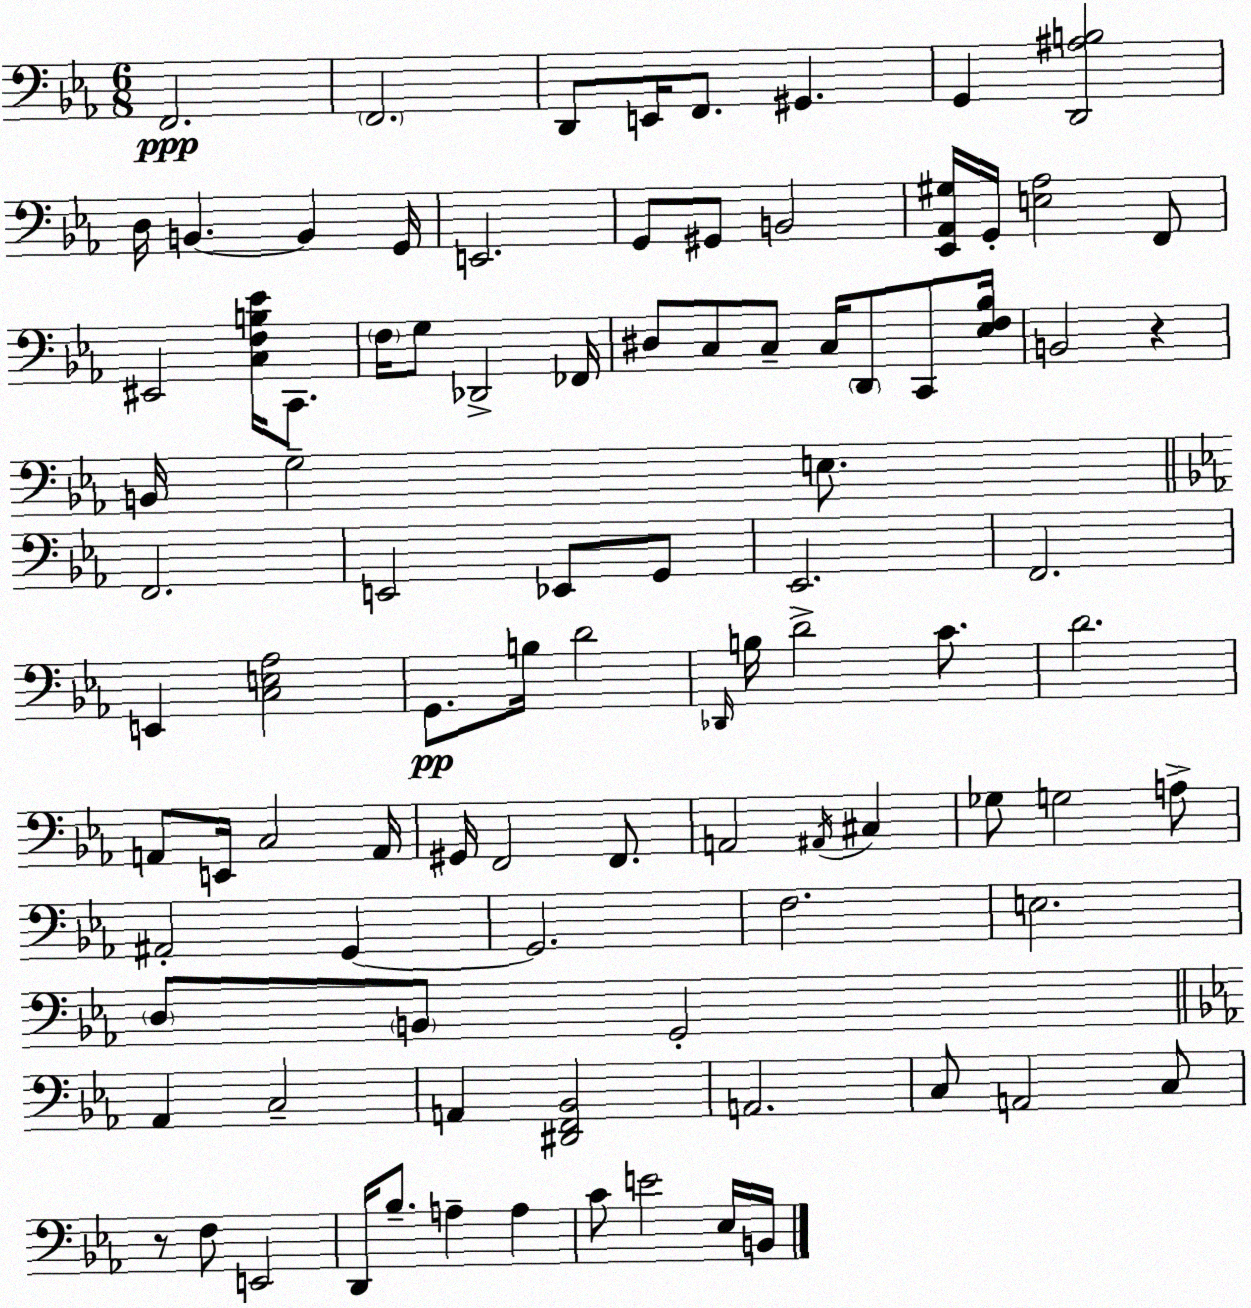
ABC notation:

X:1
T:
M:6/8
L:1/8
K:Cm clef=bass
!ppp!F,,6 | F,,6 | D,, =E,,/2 F,,3/2 ^G,,3 | G,,2 [D,,^A,=B,]4 |
D,/2 =B,,3- =B,,2 G,,/2 | =E,,6 | G,, ^G,, =B,,4 | [E,,A,,^G,]/2 .=G,,/2 [=E,A,]4 F,, |
^E,,4 [C,F,=B,_E]/2 C,,3/2 | F,/2 G, !accent!_D,,4 _F,,/2 | ^D, C, !tenuto!C, C,/2 =D,, C,, [E,F,B,]/2 | =B,,4 z2 |
=B,,/2 !tenuto!G,4 =E,3/2 ||
K:Eb clef=bass
F,,6 | =E,,4 _E,, G,, | E,,6 | F,,6 |
=E,,2 [C,=E,A,]4 | !pp!G,,3/2 =B,/2 D4 | {_D,,/2} =B,/2 !accent!=D4 C3/2 | D6 |
=A,, =E,,/2 C,4 =A,,/2 | ^G,,/2 F,,4 F,,3/2 | =A,,4 {/^A,,/2} ^C,2 | _G, =G,4 !accent!=A, |
.^A,,4 G,,2- | G,,6 | F,6 | =E,6 |
D, =B,, .G,,4 ||
K:Eb clef=bass
A,,2 !tenuto!C,4 | =A,,2 [^D,,F,,B,,]4 | =A,,6 | C, =A,,4 C, |
z F, =E,,4 | D,,/2 !tenuto!B,3/2 !tenuto!=A,2 =A,2 | C =E4 _E,/2 =B,,/2 |]